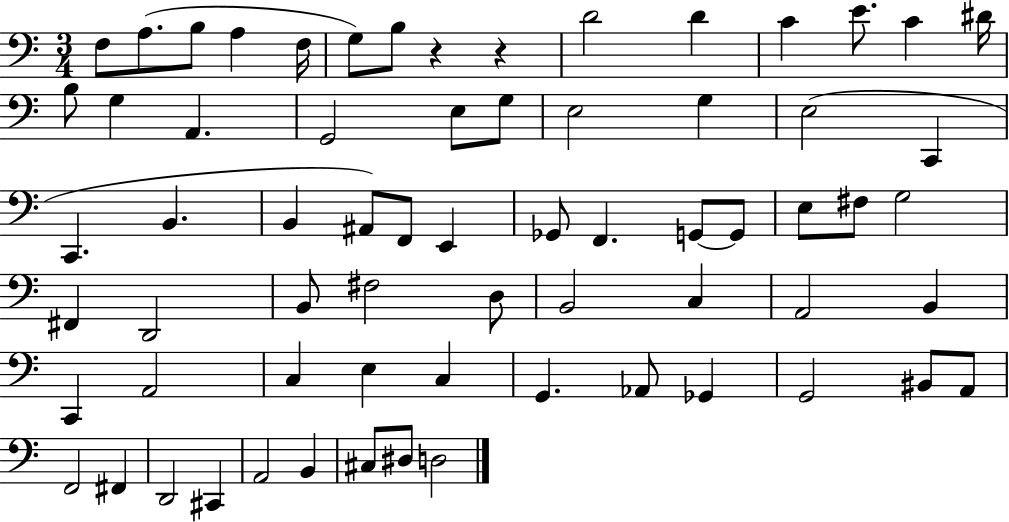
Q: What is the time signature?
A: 3/4